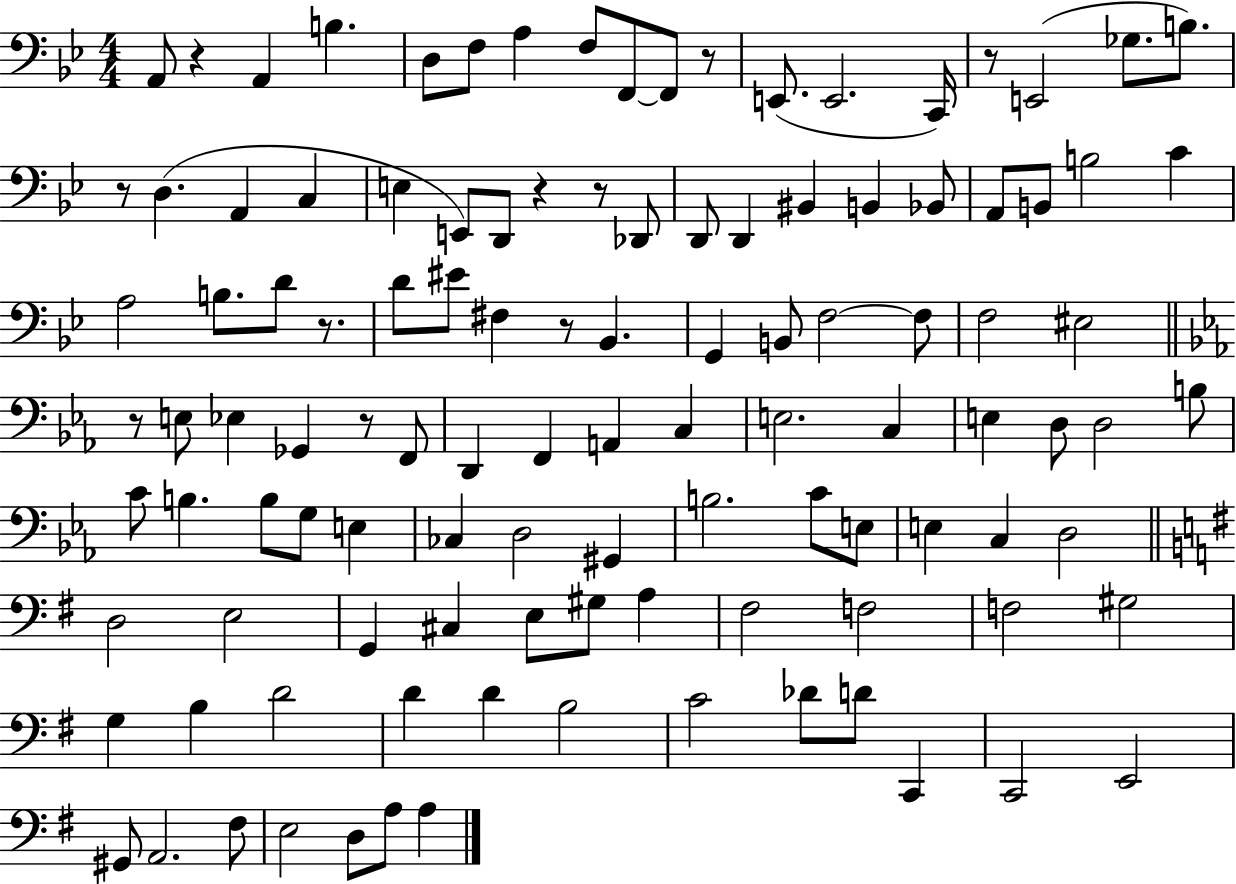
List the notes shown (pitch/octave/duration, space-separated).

A2/e R/q A2/q B3/q. D3/e F3/e A3/q F3/e F2/e F2/e R/e E2/e. E2/h. C2/s R/e E2/h Gb3/e. B3/e. R/e D3/q. A2/q C3/q E3/q E2/e D2/e R/q R/e Db2/e D2/e D2/q B#2/q B2/q Bb2/e A2/e B2/e B3/h C4/q A3/h B3/e. D4/e R/e. D4/e E#4/e F#3/q R/e Bb2/q. G2/q B2/e F3/h F3/e F3/h E#3/h R/e E3/e Eb3/q Gb2/q R/e F2/e D2/q F2/q A2/q C3/q E3/h. C3/q E3/q D3/e D3/h B3/e C4/e B3/q. B3/e G3/e E3/q Cb3/q D3/h G#2/q B3/h. C4/e E3/e E3/q C3/q D3/h D3/h E3/h G2/q C#3/q E3/e G#3/e A3/q F#3/h F3/h F3/h G#3/h G3/q B3/q D4/h D4/q D4/q B3/h C4/h Db4/e D4/e C2/q C2/h E2/h G#2/e A2/h. F#3/e E3/h D3/e A3/e A3/q